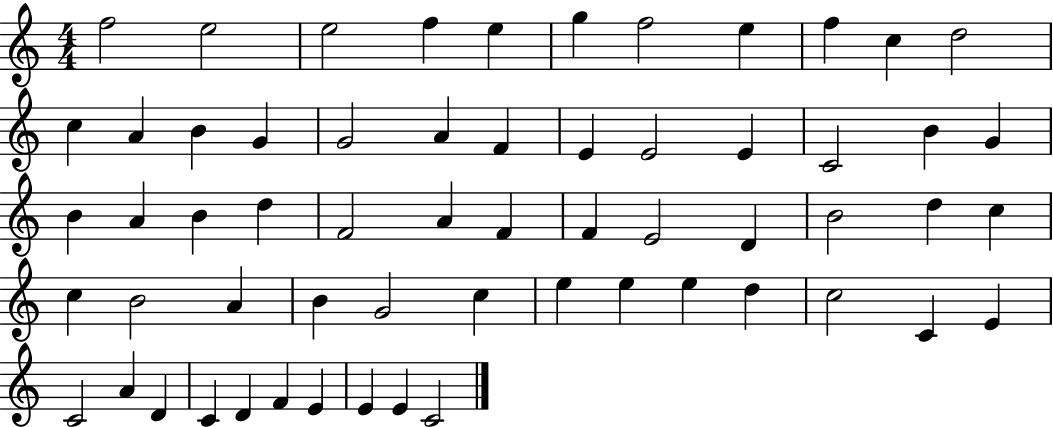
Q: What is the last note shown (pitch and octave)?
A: C4